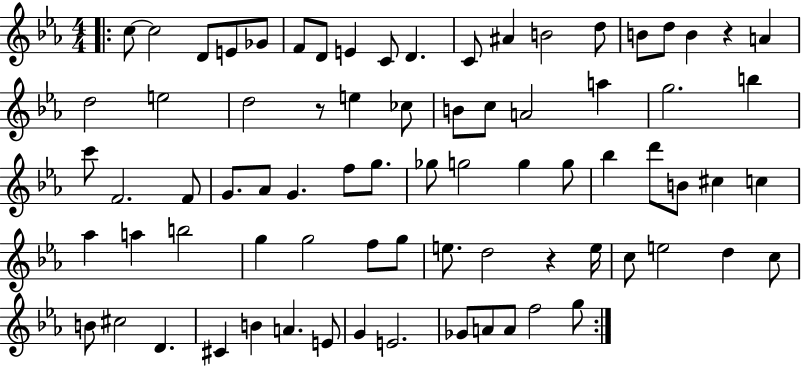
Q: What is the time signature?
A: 4/4